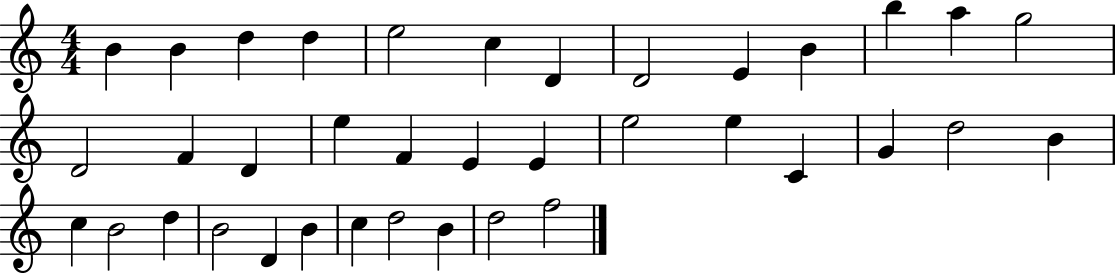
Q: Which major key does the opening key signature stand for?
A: C major